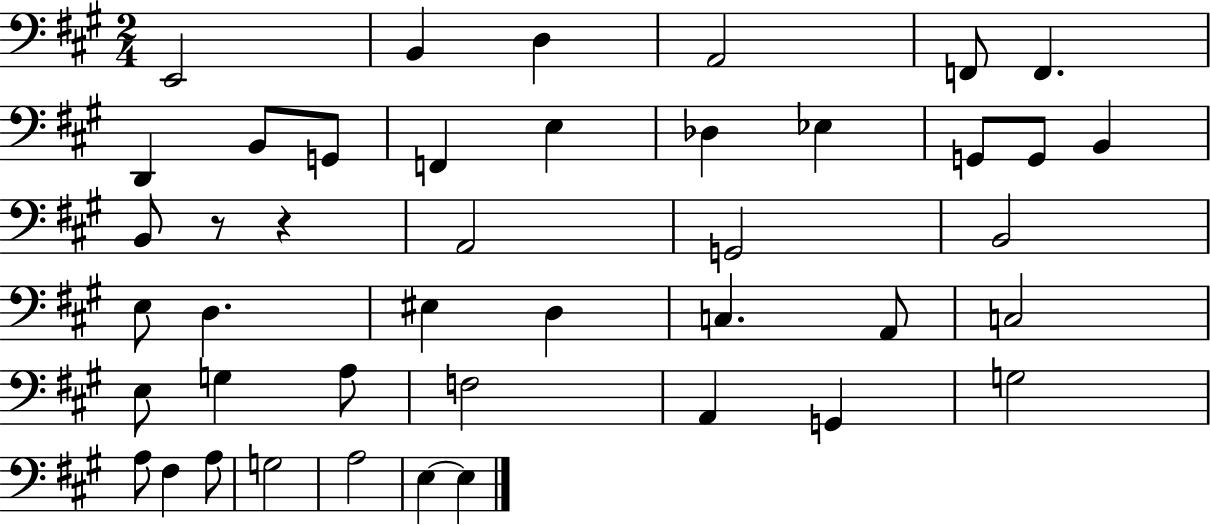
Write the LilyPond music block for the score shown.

{
  \clef bass
  \numericTimeSignature
  \time 2/4
  \key a \major
  e,2 | b,4 d4 | a,2 | f,8 f,4. | \break d,4 b,8 g,8 | f,4 e4 | des4 ees4 | g,8 g,8 b,4 | \break b,8 r8 r4 | a,2 | g,2 | b,2 | \break e8 d4. | eis4 d4 | c4. a,8 | c2 | \break e8 g4 a8 | f2 | a,4 g,4 | g2 | \break a8 fis4 a8 | g2 | a2 | e4~ e4 | \break \bar "|."
}